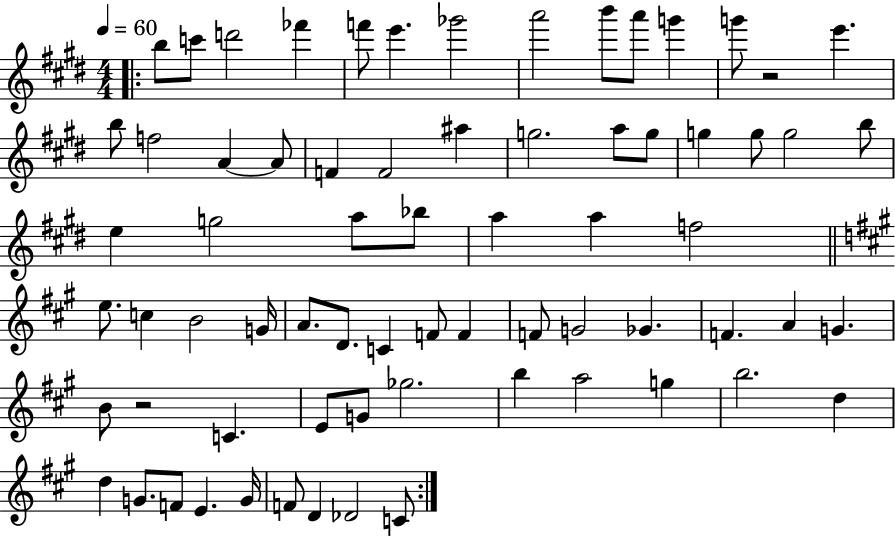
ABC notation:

X:1
T:
M:4/4
L:1/8
Q:1/4=60
K:E
|: b =c' =d'4 _f'2 | =f' e'3 _g'4 | a'4 b' a' =g'2 | =g' z4 e'3 |
b =f4 A2- A | =F2 =F4 ^a2 | =g6 a =g | =g2 =g =g4 b |
e2 =g4 a _b | a2 a2 =f4 ||
K:A
e3/2 =c2 B4 =G/2 | A3/2 D3/2 =C2 =F =F2 | =F =G4 _G3 | =F3 A2 =G3 |
B z4 =C3 | E =G _g6 | b2 a4 =g2 | b6 d2 |
d2 =G3/2 =F E3 =G/2 | =F D2 _D4 =C :|